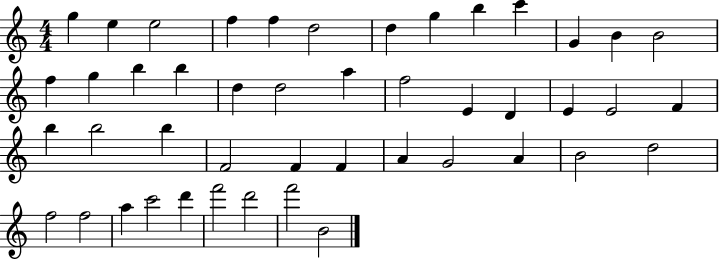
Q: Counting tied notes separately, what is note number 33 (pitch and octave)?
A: A4